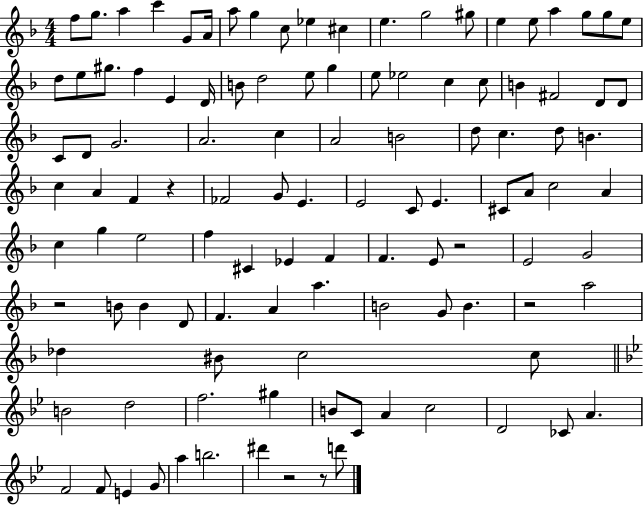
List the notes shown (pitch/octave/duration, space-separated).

F5/e G5/e. A5/q C6/q G4/e A4/s A5/e G5/q C5/e Eb5/q C#5/q E5/q. G5/h G#5/e E5/q E5/e A5/q G5/e G5/e E5/e D5/e E5/e G#5/e. F5/q E4/q D4/s B4/e D5/h E5/e G5/q E5/e Eb5/h C5/q C5/e B4/q F#4/h D4/e D4/e C4/e D4/e G4/h. A4/h. C5/q A4/h B4/h D5/e C5/q. D5/e B4/q. C5/q A4/q F4/q R/q Fb4/h G4/e E4/q. E4/h C4/e E4/q. C#4/e A4/e C5/h A4/q C5/q G5/q E5/h F5/q C#4/q Eb4/q F4/q F4/q. E4/e R/h E4/h G4/h R/h B4/e B4/q D4/e F4/q. A4/q A5/q. B4/h G4/e B4/q. R/h A5/h Db5/q B#4/e C5/h C5/e B4/h D5/h F5/h. G#5/q B4/e C4/e A4/q C5/h D4/h Cb4/e A4/q. F4/h F4/e E4/q G4/e A5/q B5/h. D#6/q R/h R/e D6/e